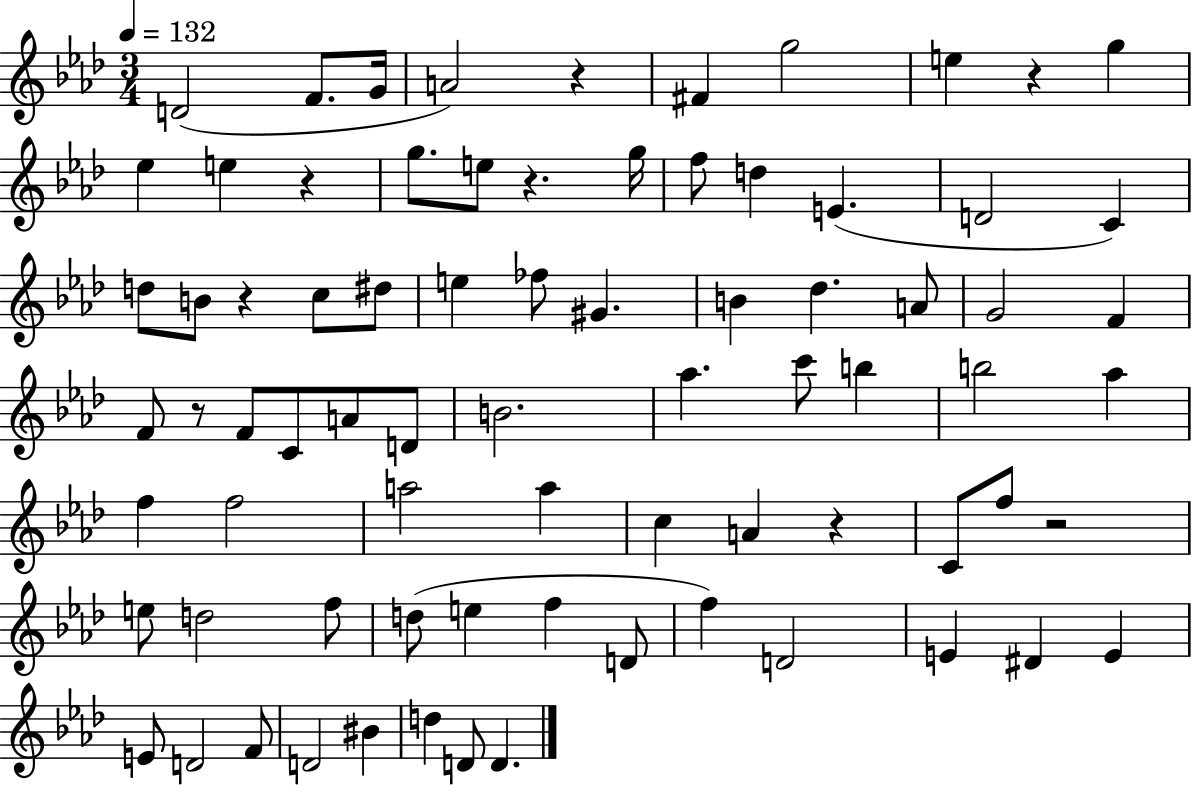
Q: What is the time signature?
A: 3/4